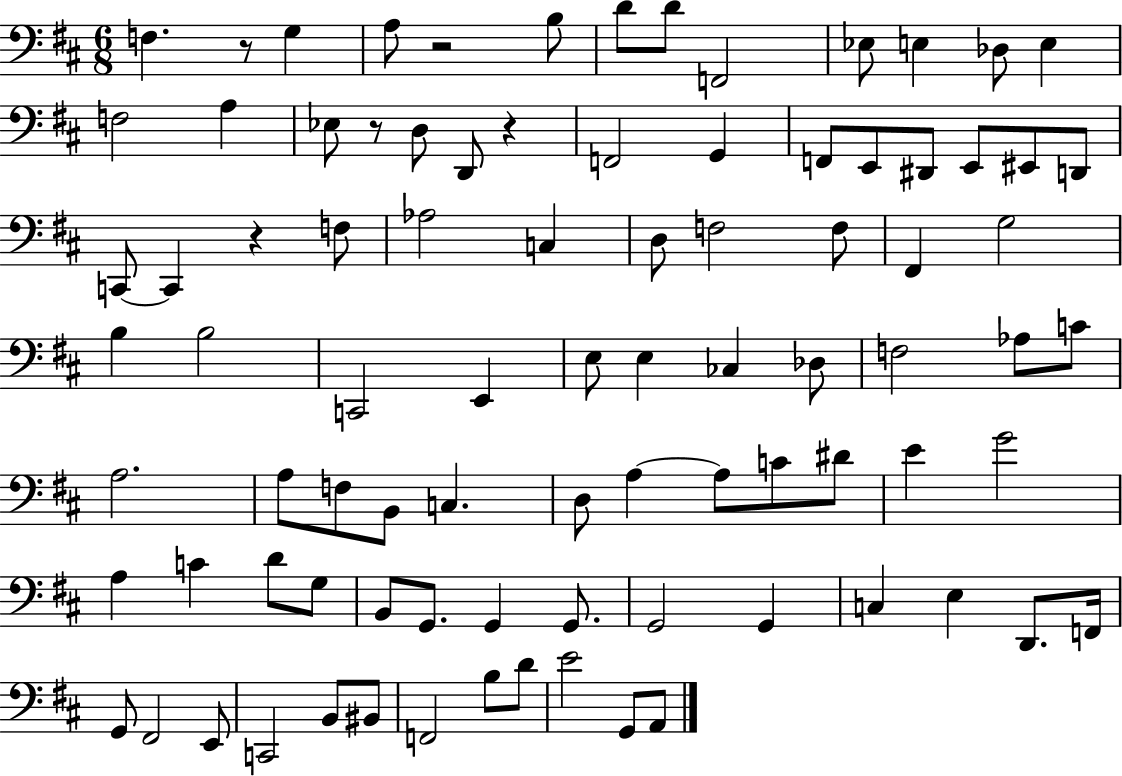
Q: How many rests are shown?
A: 5